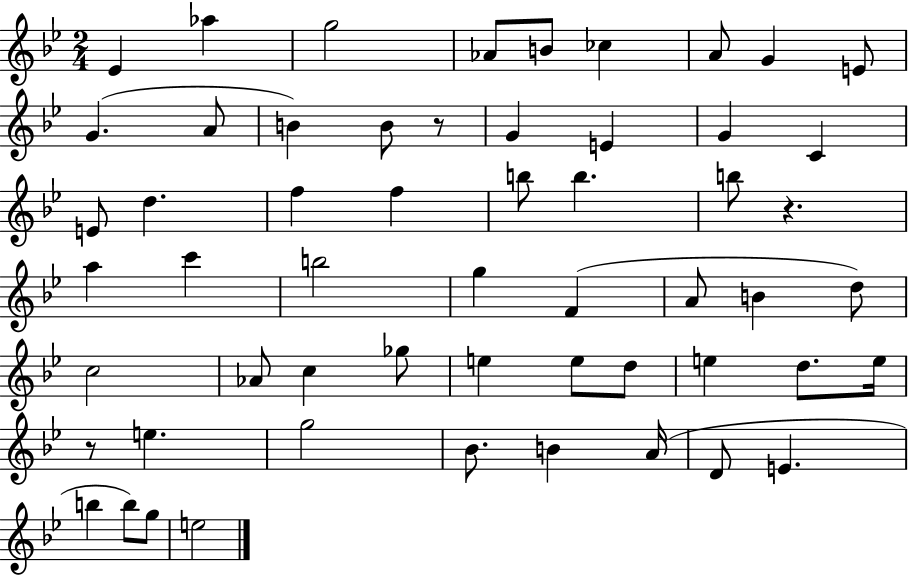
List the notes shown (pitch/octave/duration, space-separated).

Eb4/q Ab5/q G5/h Ab4/e B4/e Cb5/q A4/e G4/q E4/e G4/q. A4/e B4/q B4/e R/e G4/q E4/q G4/q C4/q E4/e D5/q. F5/q F5/q B5/e B5/q. B5/e R/q. A5/q C6/q B5/h G5/q F4/q A4/e B4/q D5/e C5/h Ab4/e C5/q Gb5/e E5/q E5/e D5/e E5/q D5/e. E5/s R/e E5/q. G5/h Bb4/e. B4/q A4/s D4/e E4/q. B5/q B5/e G5/e E5/h